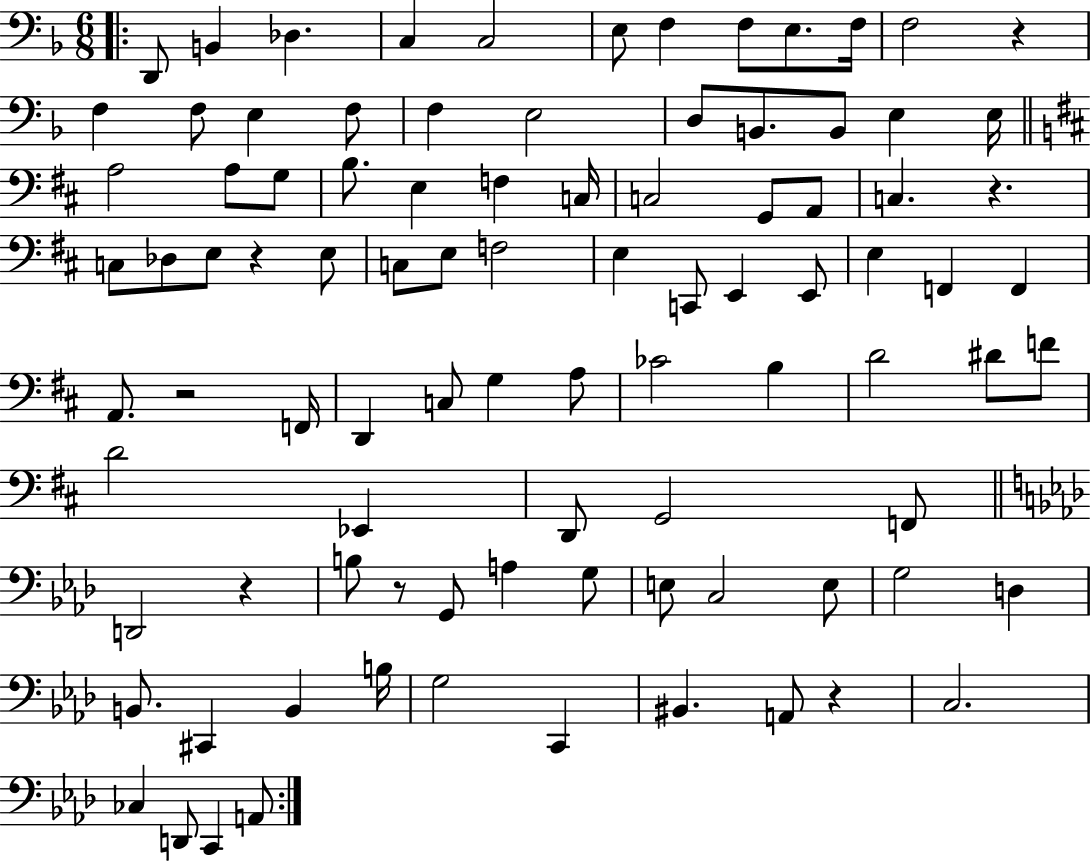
X:1
T:
M:6/8
L:1/8
K:F clef=bass
|: D,, =B,,2 _D,3 | C,2 C,4 | E, F,2 F, E,3/2 F,/2 | F,4 z2 |
F,2 F, E,2 F, | F,2 E,4 | D, =B,,3/2 =B,, E,2 E,/2 ||
K:D clef=bass
A,4 A, G, | B,3/2 E,2 =F,2 =C,/2 | =C,4 G,, A,, | =C,3 z3 |
=C, _D, E, z2 E, | =C, E, =F,4 | E,2 =C,, E,,2 E,, | E,2 =F,,2 =F,,2 |
A,,3/2 z4 =F,,/2 | D,,2 =C, G,2 A, | _C4 B,2 | D4 ^D =F |
D4 _E,,2 | D,, G,,4 =F,, ||
K:Ab clef=bass
=D,,4 z2 | =B, z G,, =A,2 G, | =E, C,4 =E, | G,4 =D,2 |
=B,,3/2 ^C,,2 =B,,2 =B,/2 | G,4 C,,2 | ^B,,3 =A,, z2 | C,6 |
_C,2 =D,, =C,,2 =A,, :|